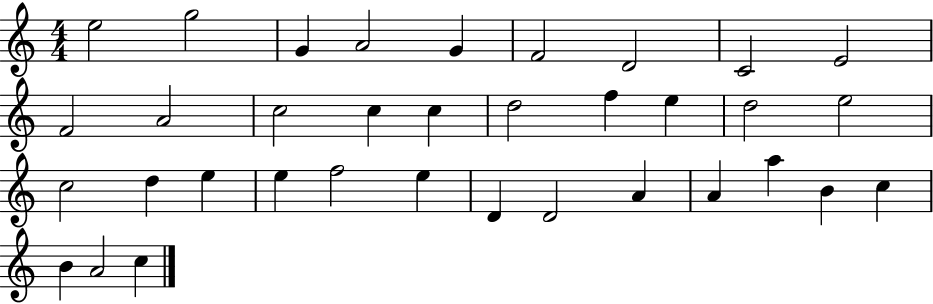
X:1
T:
M:4/4
L:1/8
K:C
e4 g4 | G2 A4 G2 | F4 D4 | C4 E4 |
F4 A4 | c4 c2 c2 | d4 f2 e2 | d4 e4 |
c4 d2 e2 | e2 f4 e2 | D2 D4 A2 | A2 a2 B2 c2 |
B2 A4 c2 |]